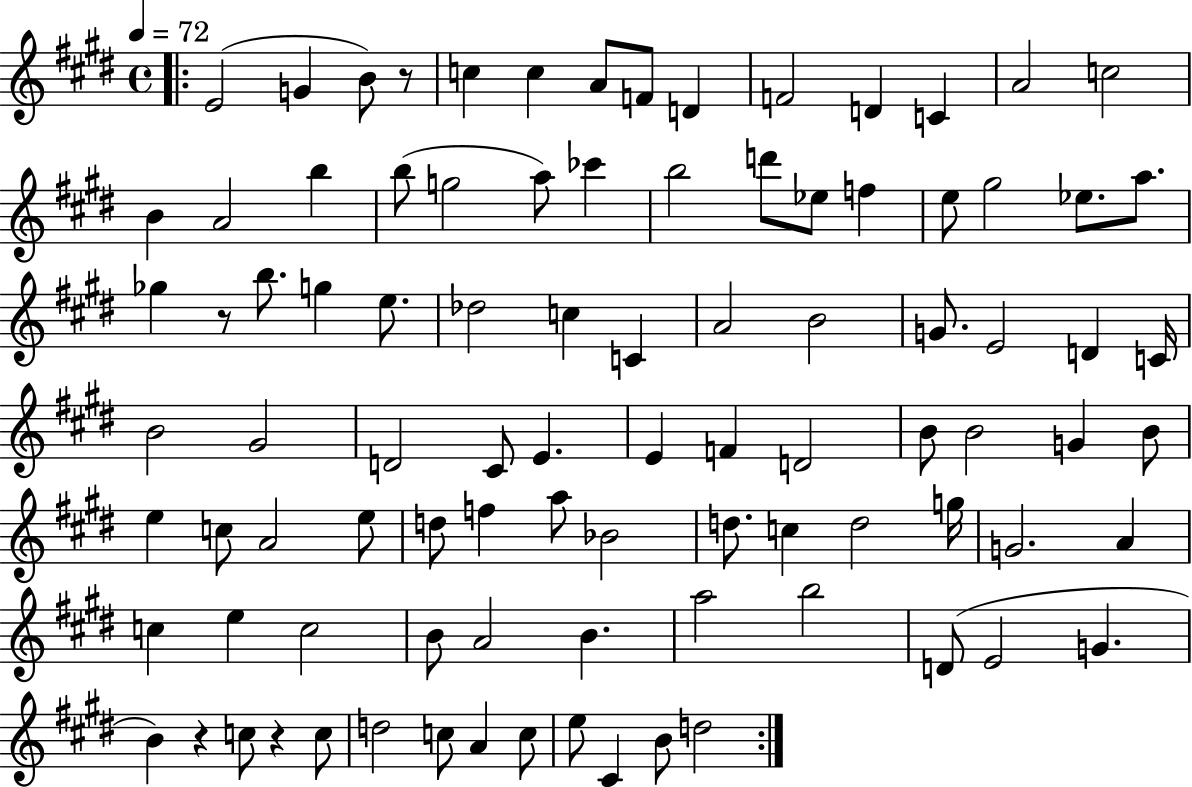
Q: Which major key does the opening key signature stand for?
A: E major